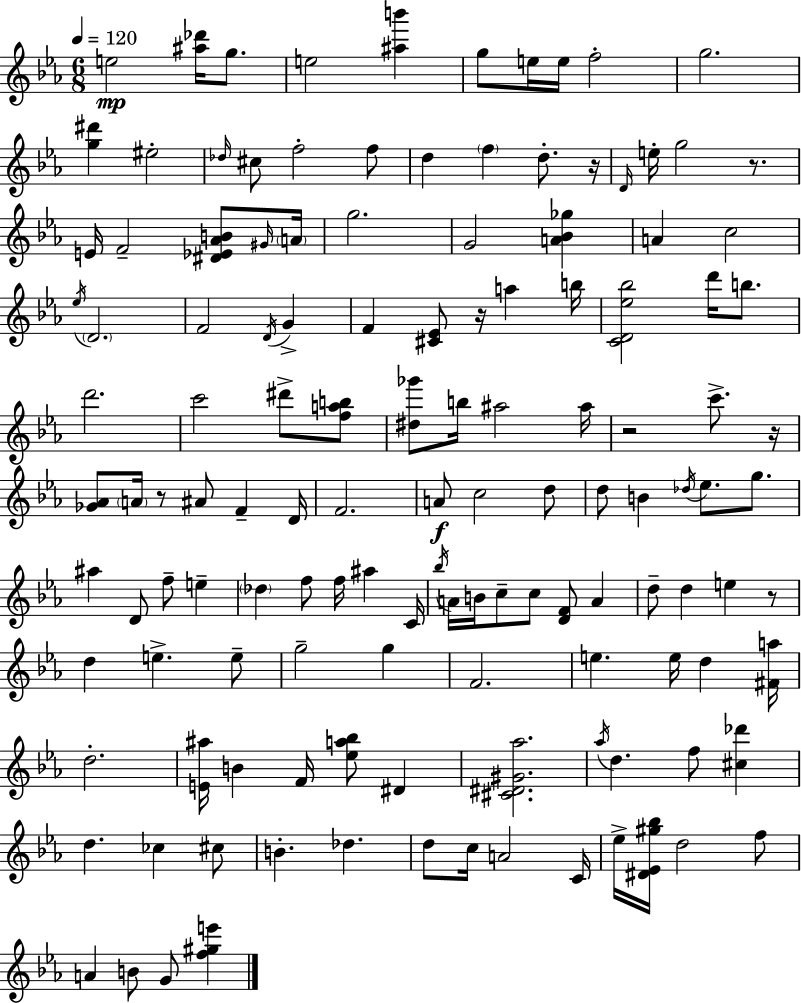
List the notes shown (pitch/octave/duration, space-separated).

E5/h [A#5,Db6]/s G5/e. E5/h [A#5,B6]/q G5/e E5/s E5/s F5/h G5/h. [G5,D#6]/q E#5/h {Db5/s} C#5/e F5/h F5/e D5/q F5/q D5/e. R/s {D4/s} E5/s G5/h R/e. E4/s F4/h [D#4,Eb4,Ab4,B4]/e {G#4/s} A4/s G5/h. G4/h [A4,Bb4,Gb5]/q A4/q C5/h {Eb5/s} D4/h. F4/h {D4/s} G4/q F4/q [C#4,Eb4]/e R/s A5/q B5/s [C4,D4,Eb5,Bb5]/h D6/s B5/e. D6/h. C6/h D#6/e [F5,A5,B5]/e [D#5,Gb6]/e B5/s A#5/h A#5/s R/h C6/e. R/s [Gb4,Ab4]/e A4/s R/e A#4/e F4/q D4/s F4/h. A4/e C5/h D5/e D5/e B4/q {Db5/s} Eb5/e. G5/e. A#5/q D4/e F5/e E5/q Db5/q F5/e F5/s A#5/q C4/s {Bb5/s} A4/s B4/s C5/e C5/e [D4,F4]/e A4/q D5/e D5/q E5/q R/e D5/q E5/q. E5/e G5/h G5/q F4/h. E5/q. E5/s D5/q [F#4,A5]/s D5/h. [E4,A#5]/s B4/q F4/s [Eb5,A5,Bb5]/e D#4/q [C#4,D#4,G#4,Ab5]/h. {Ab5/s} D5/q. F5/e [C#5,Db6]/q D5/q. Cb5/q C#5/e B4/q. Db5/q. D5/e C5/s A4/h C4/s Eb5/s [D#4,Eb4,G#5,Bb5]/s D5/h F5/e A4/q B4/e G4/e [F5,G#5,E6]/q